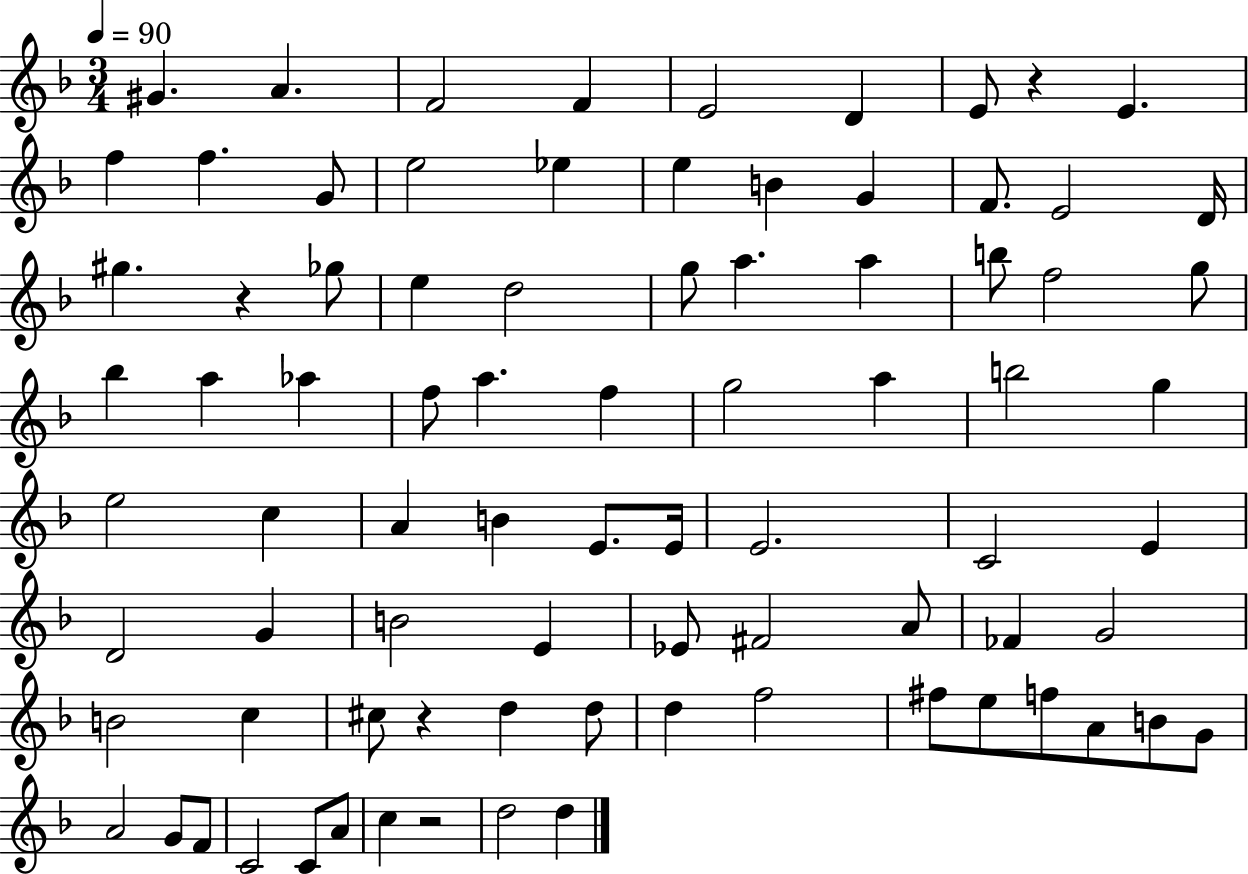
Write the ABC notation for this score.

X:1
T:
M:3/4
L:1/8
Q:1/4=90
K:F
^G3 A3 | F4 F2 | E4 D2 | E z2 E3 |
f2 f3 G | e4 _e2 | e2 =B2 G2 | F3/2 E4 D/2 |
^g3 z2 _g | e2 d4 | g a3 a2 | =b f4 g |
b2 a2 _a2 | f a3 f2 | g4 a2 | =b4 g2 |
e4 c2 | A2 =B2 E3/2 E/2 | E6 | C4 E2 |
D4 G2 | =B4 E2 | _E ^F4 A | _F2 G4 |
=B4 c2 | ^c z2 d2 d | d2 f4 | ^f e =f A =B G |
A4 G F | C4 C A | c2 z4 | d4 d2 |]